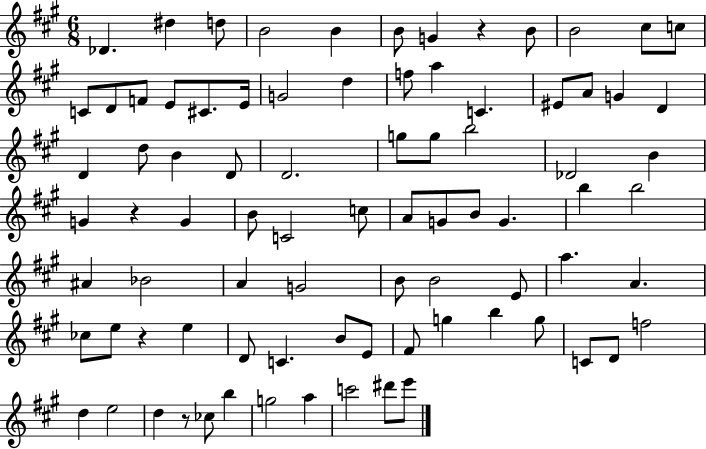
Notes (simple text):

Db4/q. D#5/q D5/e B4/h B4/q B4/e G4/q R/q B4/e B4/h C#5/e C5/e C4/e D4/e F4/e E4/e C#4/e. E4/s G4/h D5/q F5/e A5/q C4/q. E#4/e A4/e G4/q D4/q D4/q D5/e B4/q D4/e D4/h. G5/e G5/e B5/h Db4/h B4/q G4/q R/q G4/q B4/e C4/h C5/e A4/e G4/e B4/e G4/q. B5/q B5/h A#4/q Bb4/h A4/q G4/h B4/e B4/h E4/e A5/q. A4/q. Cb5/e E5/e R/q E5/q D4/e C4/q. B4/e E4/e F#4/e G5/q B5/q G5/e C4/e D4/e F5/h D5/q E5/h D5/q R/e Cb5/e B5/q G5/h A5/q C6/h D#6/e E6/e